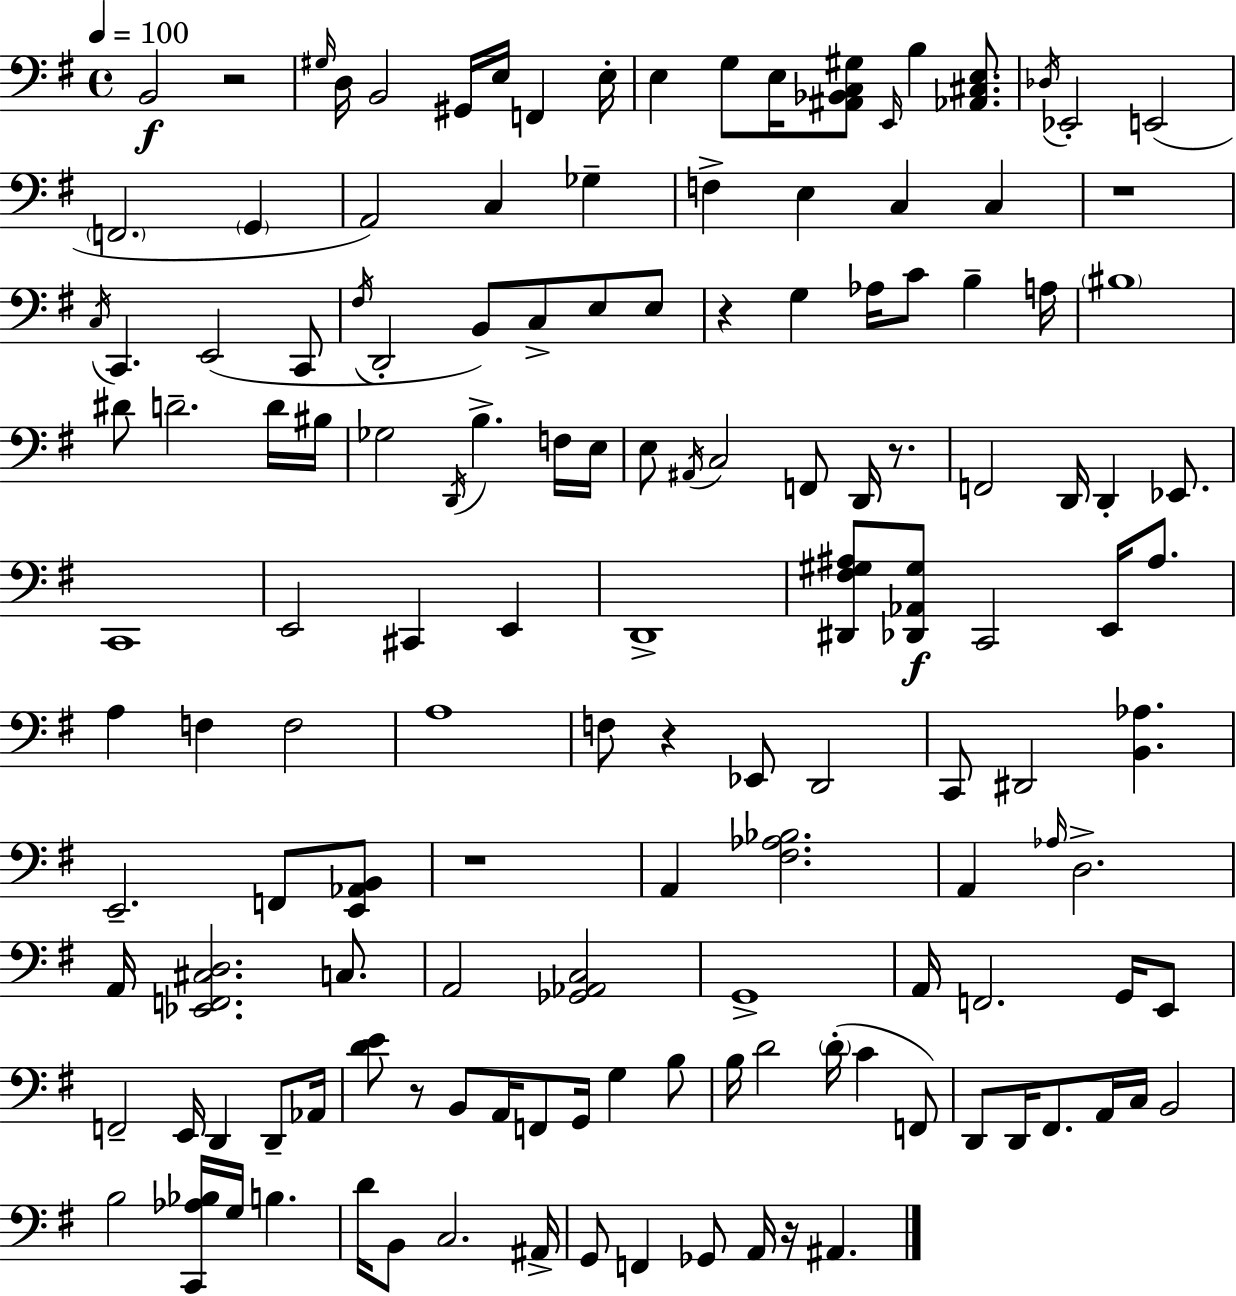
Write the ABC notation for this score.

X:1
T:
M:C
L:1/8
Q:1/4=100
K:Em clef=bass
!f!B,,4 z4 | {^G,/2} D,/2 B,,4 ^G,,/2 E,/2 =F,,2 .E,/2 | E,2 G, E,/2 [^A,,_B,,C,^G,] {E,,/2} =B,2 [_A,,^C,E,]3/2 | {/_D,/2} ._E,,4 (=E,,4 |
=F,,6 G,,2 | A,,4) C,2 !tenuto!_G,2 | !accent!=F,2 E,2 C,2 C,2 | z8 |
{/C,/2} C,,3 (E,,4 C,, | {/F,/2} .D,,4 B,,) !accent!C, E, E, | z2 G,2 _A,/2 C !tenuto!B,2 =A,/2 | ^B,8 |
^D !tenuto!=D6 =D/2 ^B,/2 | _G,4 {/D,,/2} !accent!B,3 =F,/2 E,/2 | E, {/^A,,/2} C,4 =F,, D,,/2 z3/2 | =F,,4 D,,/2 .D,,2 _E,,3/2 |
C,,8 | E,,4 ^C,,2 E,,2 | !accent!D,,8 | [^D,,F,^G,^A,] !f![_D,,_A,,^G,] C,,4 E,,/2 ^A,3/2 |
A,2 =F,2 =F,4 | A,8 | =F, z2 _E,, D,,4 | C,, ^D,,4 [B,,_A,]3 |
!tenuto!E,,6 =F,, [E,,_A,,B,,] | z8 | A,,2 [F,_A,_B,]6 | A,,2 {_A,/2} !accent!D,6 |
A,,/2 [_E,,=F,,^C,D,]6 =C,3/2 | A,,4 [_G,,_A,,C,]4 | !accent!G,,8 | A,,/2 =F,,6 G,,/2 E,, |
!tenuto!=F,,4 E,,/2 D,,2 !tenuto!D,, _A,,/2 | [DE] z B,, A,,/2 =F,, G,,/2 G,2 B, | B,/2 D4 (.D/2 C2 =F,,) | D,, D,,/2 F,,3/2 A,,/2 C,/2 B,,4 |
B,4 [C,,_A,_B,]/2 G,/2 =B,3 | D/2 B,, C,6 !accent!^A,,/2 | G,, =F,,2 _G,, A,,/2 z/2 ^A,,3 |]